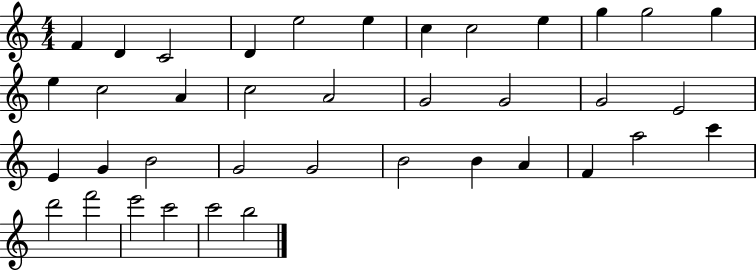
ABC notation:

X:1
T:
M:4/4
L:1/8
K:C
F2 D2 C4 | D2 e4 e2 | c2 c4 e2 | g2 g4 g2 |
e2 c4 A2 | c4 A4 | G4 G4 | G4 E4 |
E2 G2 B4 | G4 G4 | B4 B2 A2 | F2 a4 c'2 |
d'4 f'4 | e'4 c'4 | c'4 b4 |]